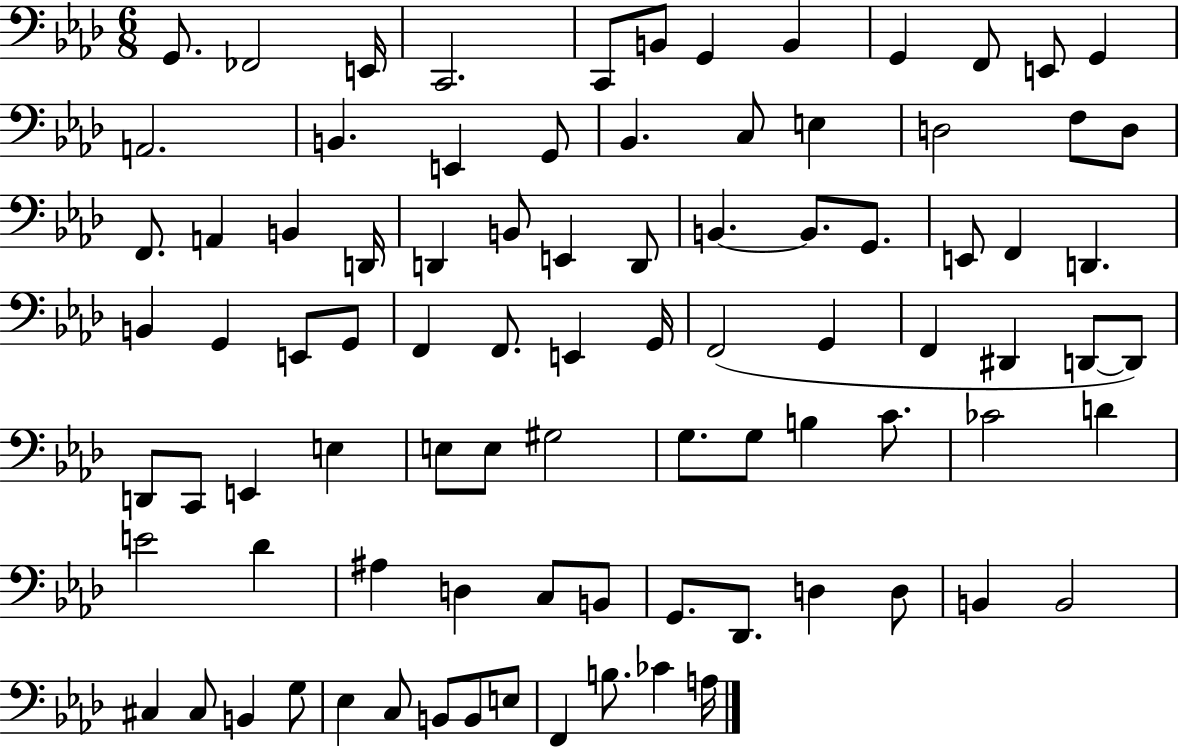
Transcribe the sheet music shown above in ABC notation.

X:1
T:
M:6/8
L:1/8
K:Ab clef=bass
G,,3/2 _F,,4 =E,,/2 | C,,6 | C,, =B,, G,,2 =B,,2 | G,,2 F,, =E,, G,,2 |
=A,,6 | =B,,3 =E,,2 G,, | B,,3 C, =E,2 | =D,4 F, =D, |
F,,3/2 =A,,2 =B,,2 =D,,/2 | =D,,2 =B,, =E,,2 =D,, | =B,,3- =B,,3/2 G,,3/2 | =E,, F,,2 =D,,3 |
=B,,2 G,,2 =E,, G,, | F,,2 F,,3/2 =E,,2 G,,/2 | (F,,4 G,,2 | F,,2 ^D,,2 =D,,- =D,,) |
=D,, C,, =E,,2 =E,2 | =E, =E, ^G,4 | G,3/2 G, =B,2 C3/2 | _C4 =D2 |
=E4 D2 | ^A,2 =D,2 C, =B,, | G,,3/2 D,,3/2 =D,2 =D, | =B,,2 =B,,4 |
^C,2 ^C, =B,,2 G, | E,2 C, =B,, =B,, =E, | F,,2 =B,3/2 _C2 =A,/2 |]